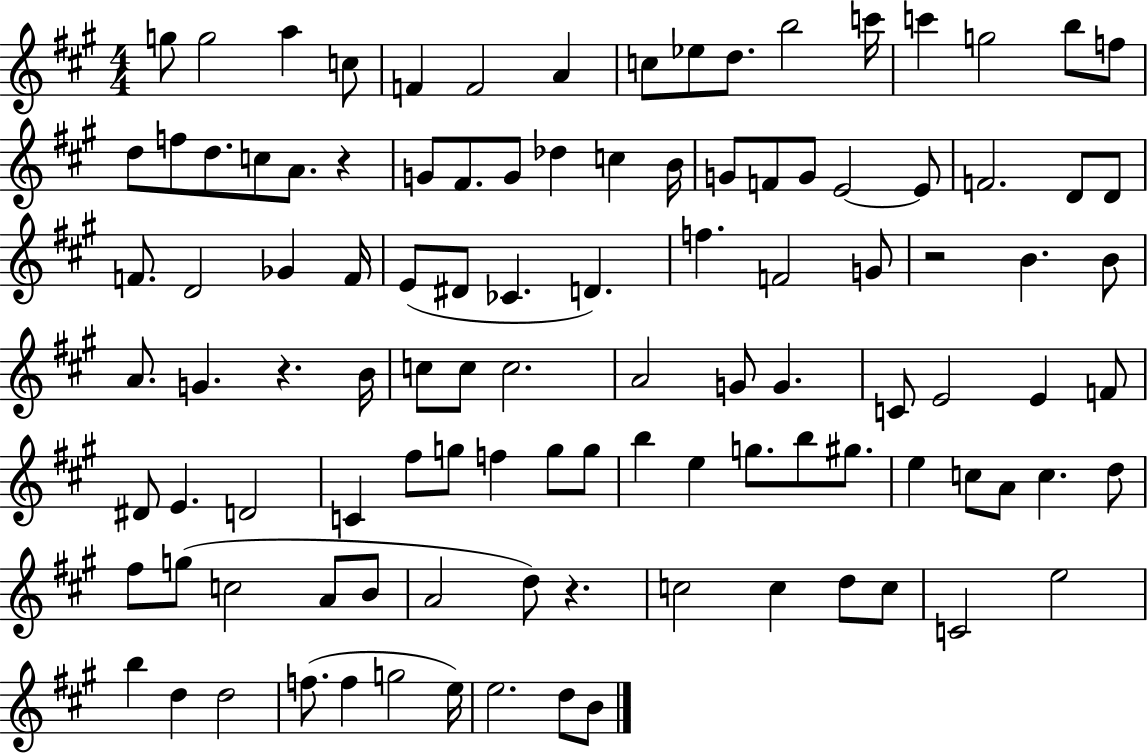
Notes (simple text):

G5/e G5/h A5/q C5/e F4/q F4/h A4/q C5/e Eb5/e D5/e. B5/h C6/s C6/q G5/h B5/e F5/e D5/e F5/e D5/e. C5/e A4/e. R/q G4/e F#4/e. G4/e Db5/q C5/q B4/s G4/e F4/e G4/e E4/h E4/e F4/h. D4/e D4/e F4/e. D4/h Gb4/q F4/s E4/e D#4/e Cb4/q. D4/q. F5/q. F4/h G4/e R/h B4/q. B4/e A4/e. G4/q. R/q. B4/s C5/e C5/e C5/h. A4/h G4/e G4/q. C4/e E4/h E4/q F4/e D#4/e E4/q. D4/h C4/q F#5/e G5/e F5/q G5/e G5/e B5/q E5/q G5/e. B5/e G#5/e. E5/q C5/e A4/e C5/q. D5/e F#5/e G5/e C5/h A4/e B4/e A4/h D5/e R/q. C5/h C5/q D5/e C5/e C4/h E5/h B5/q D5/q D5/h F5/e. F5/q G5/h E5/s E5/h. D5/e B4/e